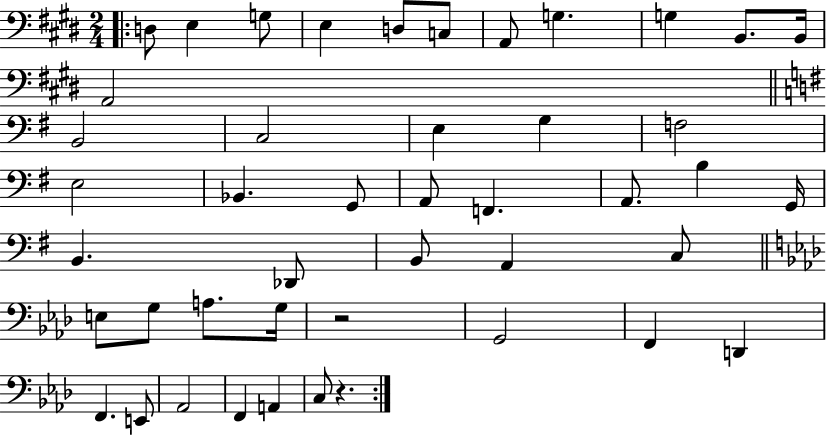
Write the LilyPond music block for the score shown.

{
  \clef bass
  \numericTimeSignature
  \time 2/4
  \key e \major
  \repeat volta 2 { \bar ".|:" d8 e4 g8 | e4 d8 c8 | a,8 g4. | g4 b,8. b,16 | \break a,2 | \bar "||" \break \key g \major b,2 | c2 | e4 g4 | f2 | \break e2 | bes,4. g,8 | a,8 f,4. | a,8. b4 g,16 | \break b,4. des,8 | b,8 a,4 c8 | \bar "||" \break \key f \minor e8 g8 a8. g16 | r2 | g,2 | f,4 d,4 | \break f,4. e,8 | aes,2 | f,4 a,4 | c8 r4. | \break }
}